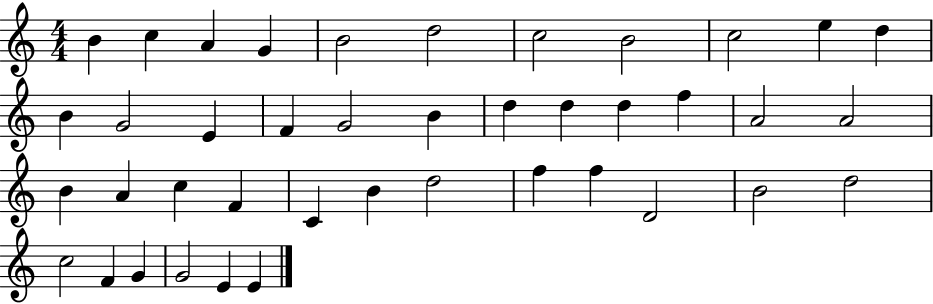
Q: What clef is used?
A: treble